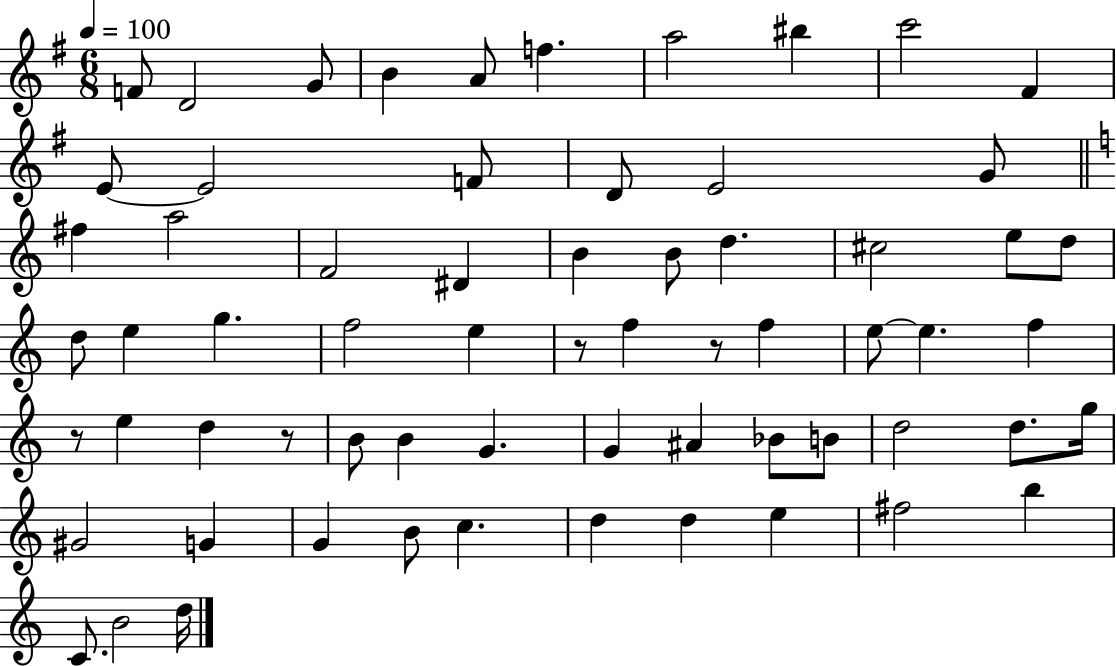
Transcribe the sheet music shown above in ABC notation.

X:1
T:
M:6/8
L:1/8
Q:1/4=100
K:G
=F D4 G | B2 A =f3 | a4 ^b2 | c'4 F2 |
E- E4 =F | D E4 G ||
K:C
^f2 a4 | F4 ^D2 | B2 B d3 | ^c4 e d |
d e2 g3 | f4 e2 | z f2 z f2 | e- e3 f2 |
z e2 d2 z | B B2 G3 | G2 ^A2 _B =B | d4 d3/2 g/2 |
^G4 =G2 | G2 B c3 | d2 d2 e2 | ^f4 b2 |
C3/2 B4 d/2 |]